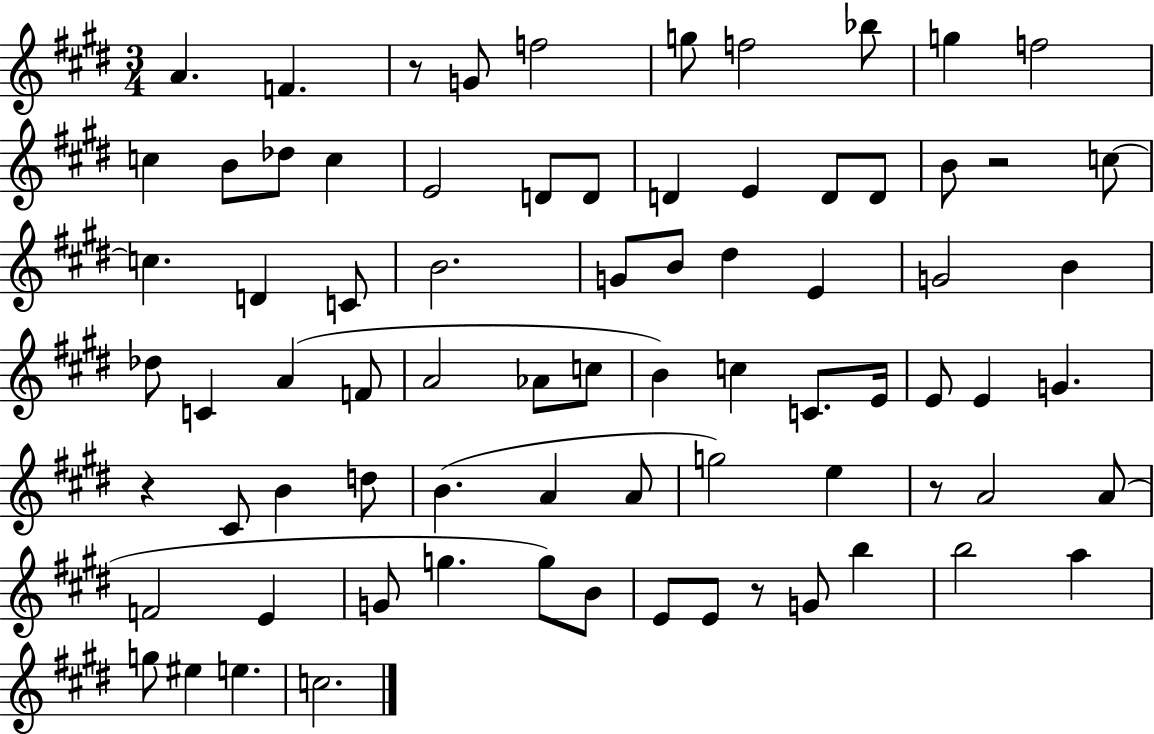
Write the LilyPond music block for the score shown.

{
  \clef treble
  \numericTimeSignature
  \time 3/4
  \key e \major
  a'4. f'4. | r8 g'8 f''2 | g''8 f''2 bes''8 | g''4 f''2 | \break c''4 b'8 des''8 c''4 | e'2 d'8 d'8 | d'4 e'4 d'8 d'8 | b'8 r2 c''8~ | \break c''4. d'4 c'8 | b'2. | g'8 b'8 dis''4 e'4 | g'2 b'4 | \break des''8 c'4 a'4( f'8 | a'2 aes'8 c''8 | b'4) c''4 c'8. e'16 | e'8 e'4 g'4. | \break r4 cis'8 b'4 d''8 | b'4.( a'4 a'8 | g''2) e''4 | r8 a'2 a'8( | \break f'2 e'4 | g'8 g''4. g''8) b'8 | e'8 e'8 r8 g'8 b''4 | b''2 a''4 | \break g''8 eis''4 e''4. | c''2. | \bar "|."
}